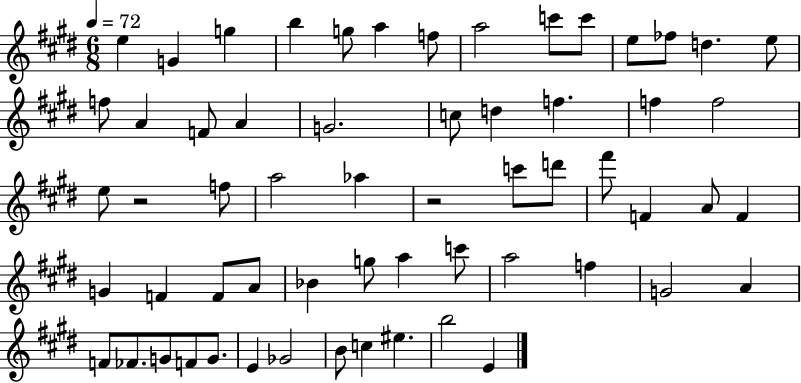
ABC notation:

X:1
T:
M:6/8
L:1/8
Q:1/4=72
K:E
e2 =G2 =g2 | b2 =g a2 =f | a4 =c' =c' | e _f =d3 e |
=f A2 =F A2 | =G6 | =c =d2 =f3 | =f2 =f4 |
e z4 =f | a4 _a2 | z4 =c' =d' | f' =F2 A =F2 |
=G2 =F2 =F A | _B2 =g a2 =c' | a4 =f2 | =G4 A2 |
=F _F3/2 =G =F =G3/2 | E2 _G4 | B =c2 ^e3 | b4 E2 |]